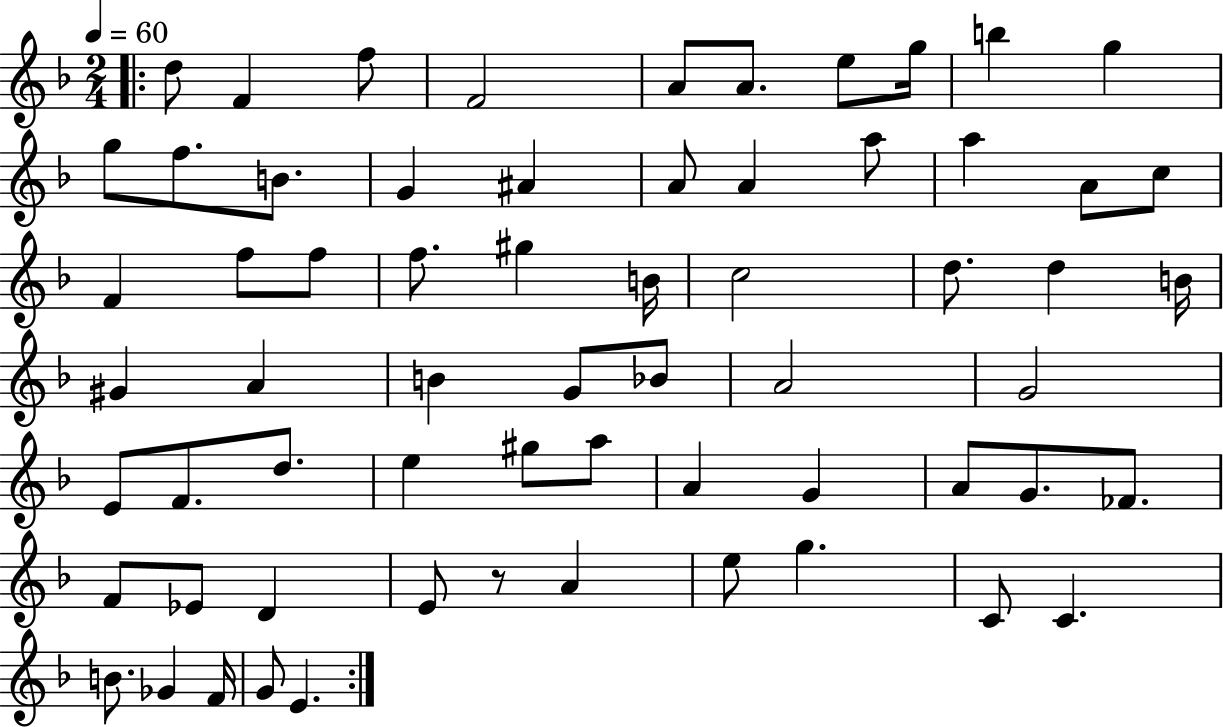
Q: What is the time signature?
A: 2/4